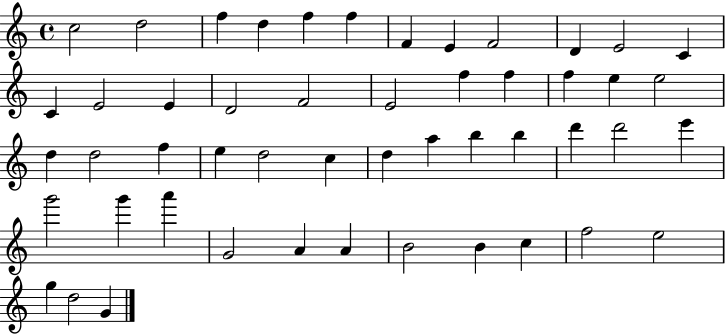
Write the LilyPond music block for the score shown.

{
  \clef treble
  \time 4/4
  \defaultTimeSignature
  \key c \major
  c''2 d''2 | f''4 d''4 f''4 f''4 | f'4 e'4 f'2 | d'4 e'2 c'4 | \break c'4 e'2 e'4 | d'2 f'2 | e'2 f''4 f''4 | f''4 e''4 e''2 | \break d''4 d''2 f''4 | e''4 d''2 c''4 | d''4 a''4 b''4 b''4 | d'''4 d'''2 e'''4 | \break g'''2 g'''4 a'''4 | g'2 a'4 a'4 | b'2 b'4 c''4 | f''2 e''2 | \break g''4 d''2 g'4 | \bar "|."
}